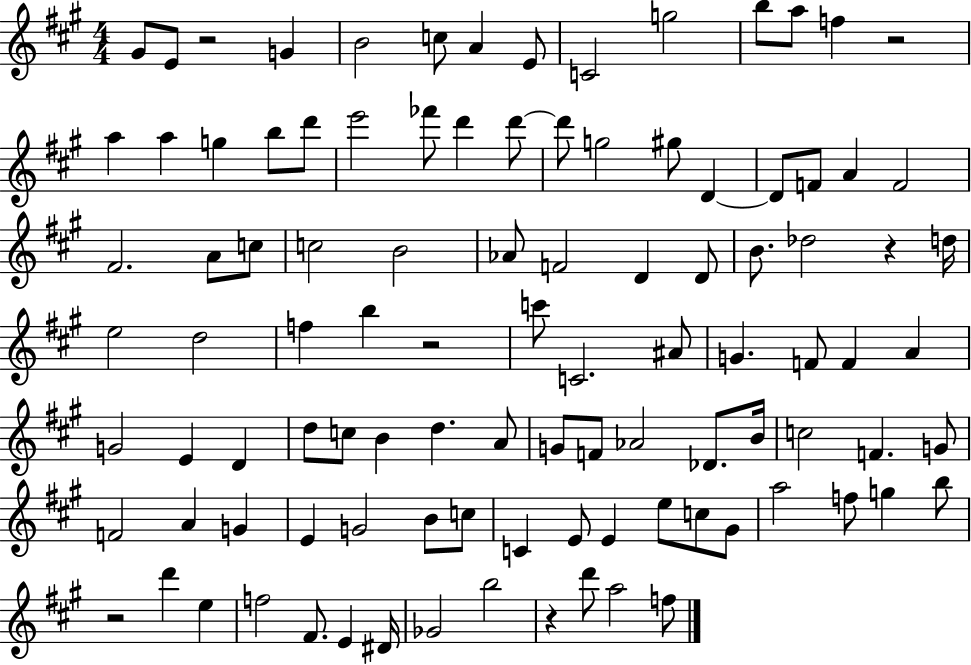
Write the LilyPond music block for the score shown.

{
  \clef treble
  \numericTimeSignature
  \time 4/4
  \key a \major
  gis'8 e'8 r2 g'4 | b'2 c''8 a'4 e'8 | c'2 g''2 | b''8 a''8 f''4 r2 | \break a''4 a''4 g''4 b''8 d'''8 | e'''2 fes'''8 d'''4 d'''8~ | d'''8 g''2 gis''8 d'4~ | d'8 f'8 a'4 f'2 | \break fis'2. a'8 c''8 | c''2 b'2 | aes'8 f'2 d'4 d'8 | b'8. des''2 r4 d''16 | \break e''2 d''2 | f''4 b''4 r2 | c'''8 c'2. ais'8 | g'4. f'8 f'4 a'4 | \break g'2 e'4 d'4 | d''8 c''8 b'4 d''4. a'8 | g'8 f'8 aes'2 des'8. b'16 | c''2 f'4. g'8 | \break f'2 a'4 g'4 | e'4 g'2 b'8 c''8 | c'4 e'8 e'4 e''8 c''8 gis'8 | a''2 f''8 g''4 b''8 | \break r2 d'''4 e''4 | f''2 fis'8. e'4 dis'16 | ges'2 b''2 | r4 d'''8 a''2 f''8 | \break \bar "|."
}